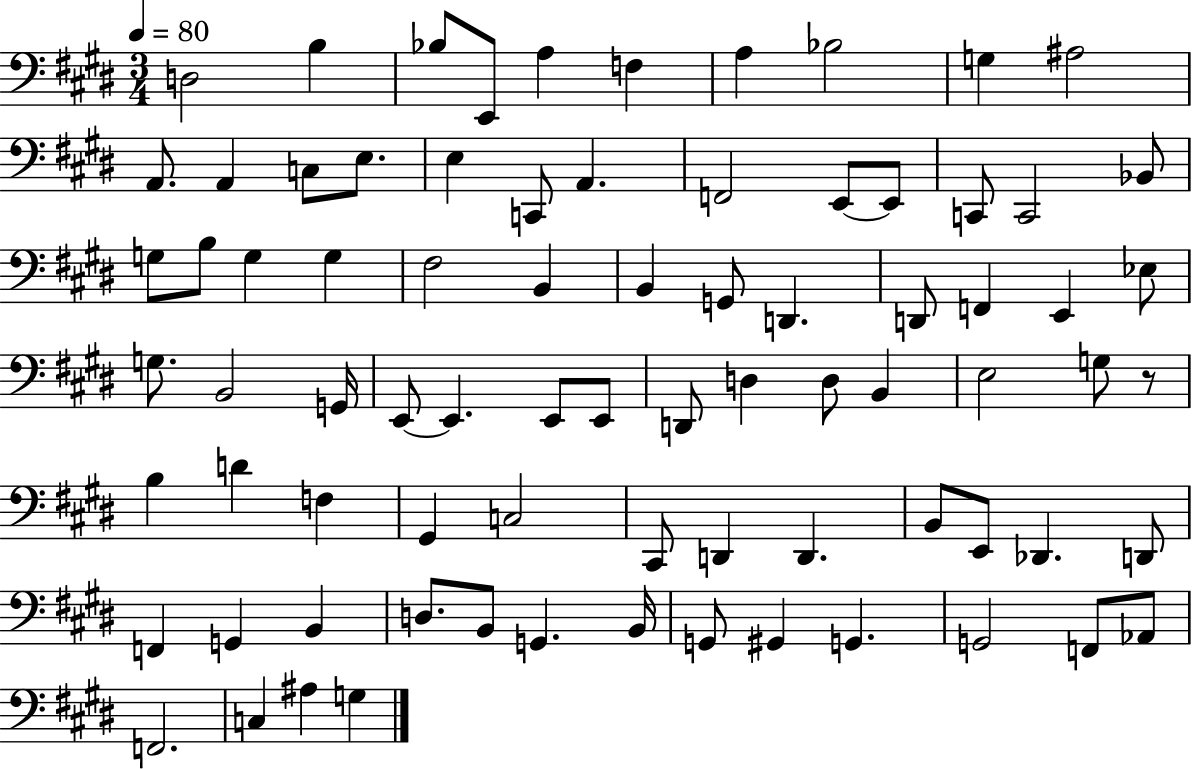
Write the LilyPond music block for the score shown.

{
  \clef bass
  \numericTimeSignature
  \time 3/4
  \key e \major
  \tempo 4 = 80
  d2 b4 | bes8 e,8 a4 f4 | a4 bes2 | g4 ais2 | \break a,8. a,4 c8 e8. | e4 c,8 a,4. | f,2 e,8~ e,8 | c,8 c,2 bes,8 | \break g8 b8 g4 g4 | fis2 b,4 | b,4 g,8 d,4. | d,8 f,4 e,4 ees8 | \break g8. b,2 g,16 | e,8~ e,4. e,8 e,8 | d,8 d4 d8 b,4 | e2 g8 r8 | \break b4 d'4 f4 | gis,4 c2 | cis,8 d,4 d,4. | b,8 e,8 des,4. d,8 | \break f,4 g,4 b,4 | d8. b,8 g,4. b,16 | g,8 gis,4 g,4. | g,2 f,8 aes,8 | \break f,2. | c4 ais4 g4 | \bar "|."
}